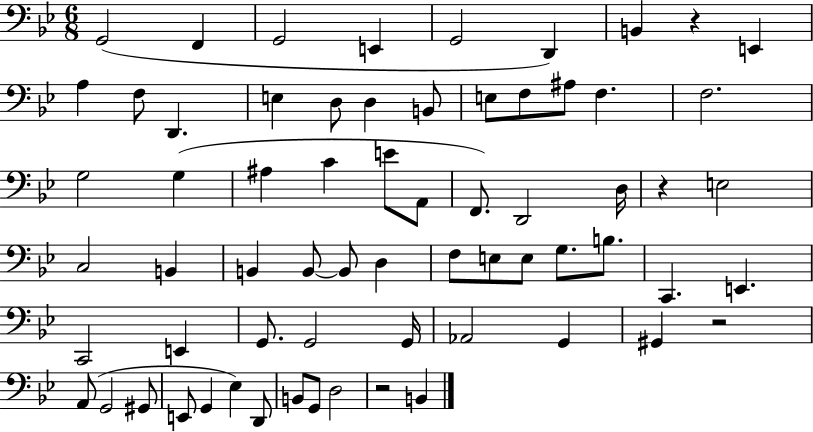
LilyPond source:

{
  \clef bass
  \numericTimeSignature
  \time 6/8
  \key bes \major
  g,2( f,4 | g,2 e,4 | g,2 d,4) | b,4 r4 e,4 | \break a4 f8 d,4. | e4 d8 d4 b,8 | e8 f8 ais8 f4. | f2. | \break g2 g4( | ais4 c'4 e'8 a,8 | f,8.) d,2 d16 | r4 e2 | \break c2 b,4 | b,4 b,8~ b,8 d4 | f8 e8 e8 g8. b8. | c,4. e,4. | \break c,2 e,4 | g,8. g,2 g,16 | aes,2 g,4 | gis,4 r2 | \break a,8( g,2 gis,8 | e,8 g,4 ees4) d,8 | b,8 g,8 d2 | r2 b,4 | \break \bar "|."
}